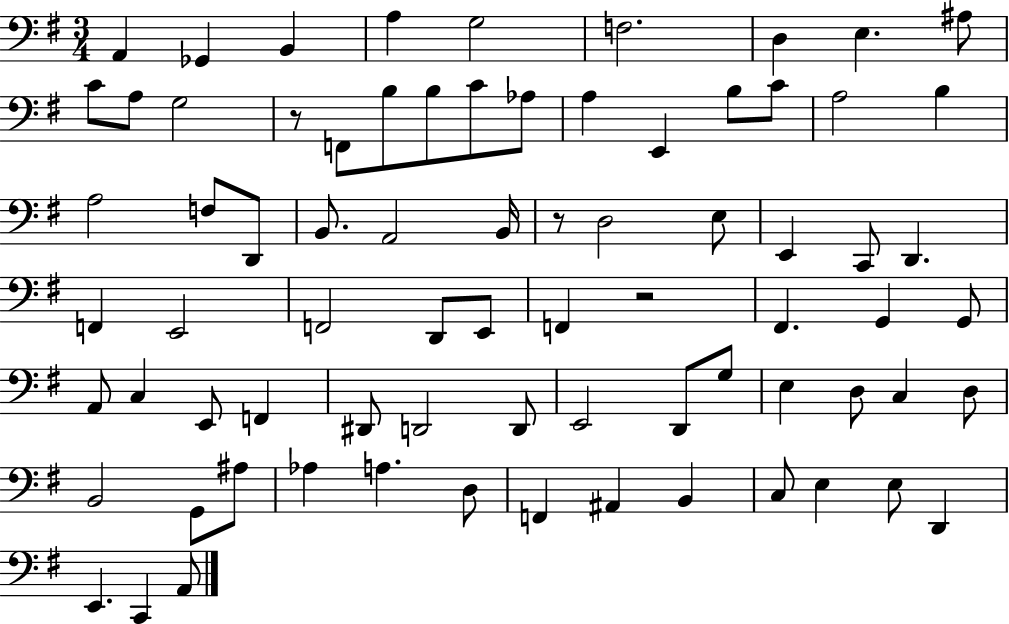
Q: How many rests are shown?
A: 3